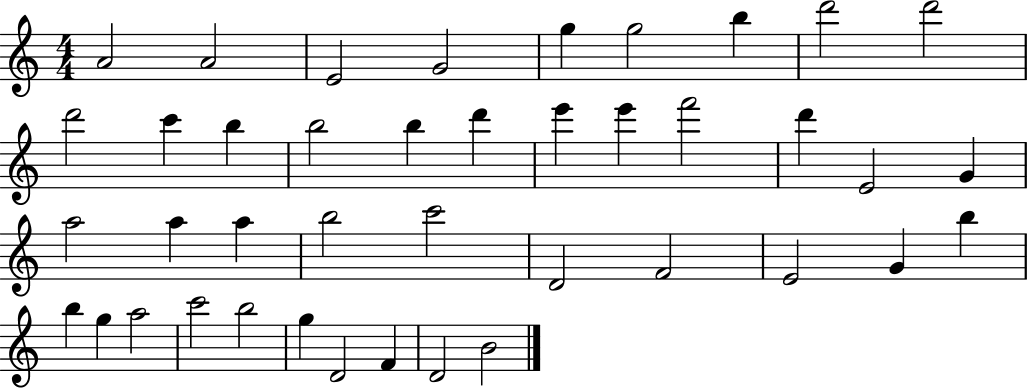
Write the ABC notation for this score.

X:1
T:
M:4/4
L:1/8
K:C
A4 A4 | E4 G4 | g2 g4 b2 | d'4 d'4 |
d'4 c'2 b2 | b4 b2 d'2 | e'2 e'2 f'4 | d'2 E4 G2 |
a4 a2 a2 | b4 c'4 | D4 F4 | E4 G2 b2 |
b2 g2 a4 | c'4 b4 | g2 D4 F2 | D4 B4 |]